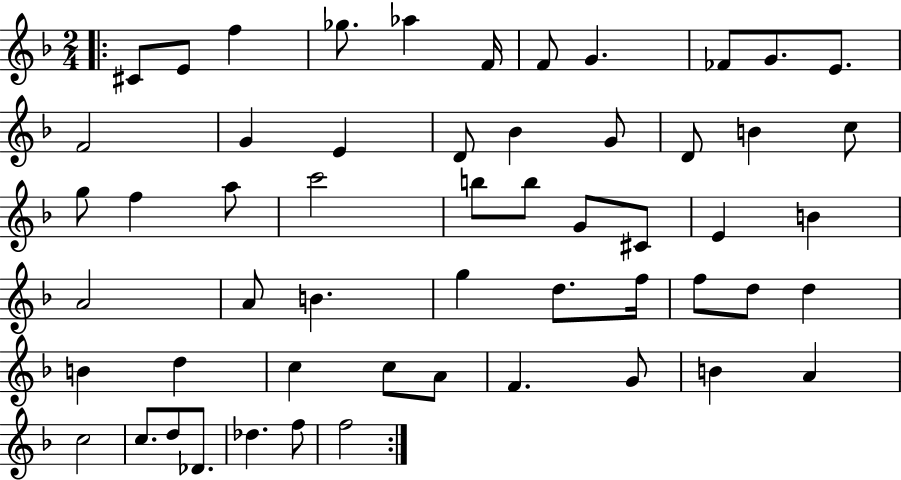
X:1
T:
M:2/4
L:1/8
K:F
|: ^C E f2 | _g3/2 _a2 F/2 | F G3 | _F G3/2 E3/2 |
F4 | G2 E2 | D B2 G | D =B2 c |
g f2 a | c'4 | =b =b G ^C | E2 =B2 |
A4 | A =B3 | g2 d3/2 f/2 | f d d2 |
=B2 d2 | c2 c A | F3 G | =B2 A2 |
c4 | c3/2 d _D3/2 | _d3 f | f4 :|